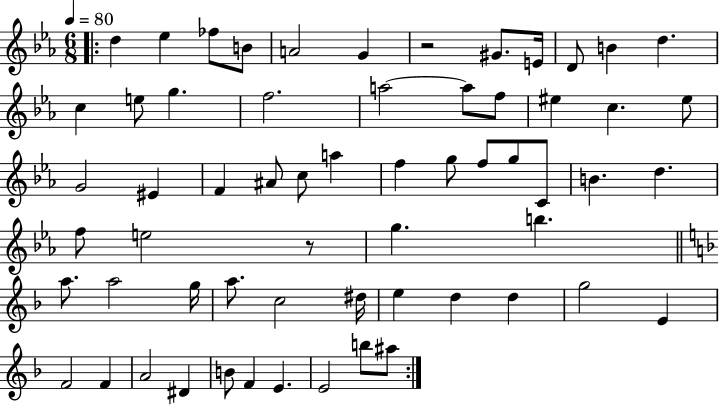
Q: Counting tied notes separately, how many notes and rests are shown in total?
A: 61